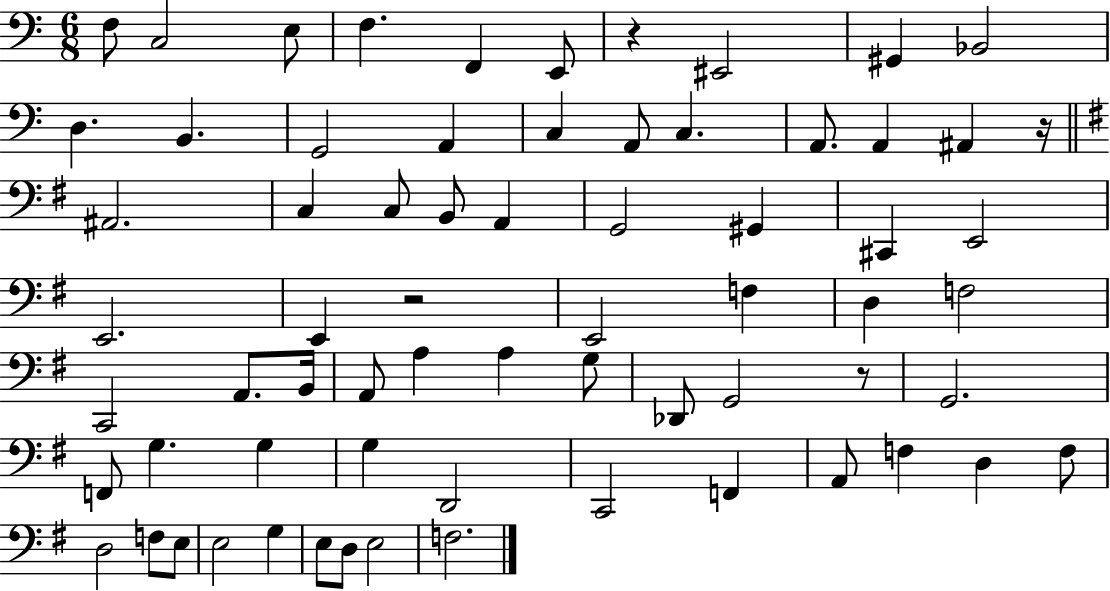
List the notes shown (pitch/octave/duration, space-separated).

F3/e C3/h E3/e F3/q. F2/q E2/e R/q E#2/h G#2/q Bb2/h D3/q. B2/q. G2/h A2/q C3/q A2/e C3/q. A2/e. A2/q A#2/q R/s A#2/h. C3/q C3/e B2/e A2/q G2/h G#2/q C#2/q E2/h E2/h. E2/q R/h E2/h F3/q D3/q F3/h C2/h A2/e. B2/s A2/e A3/q A3/q G3/e Db2/e G2/h R/e G2/h. F2/e G3/q. G3/q G3/q D2/h C2/h F2/q A2/e F3/q D3/q F3/e D3/h F3/e E3/e E3/h G3/q E3/e D3/e E3/h F3/h.